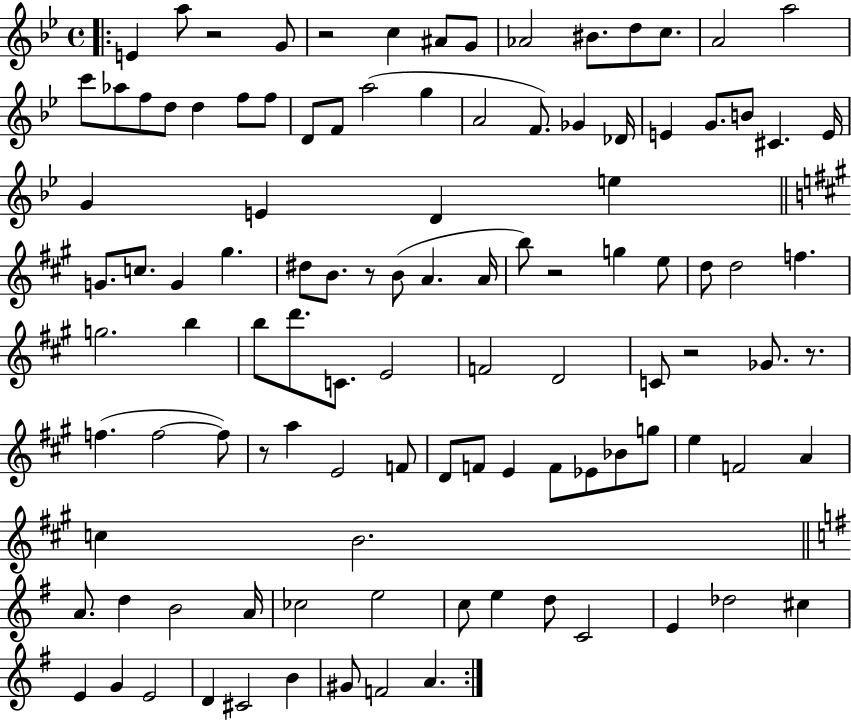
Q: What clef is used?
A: treble